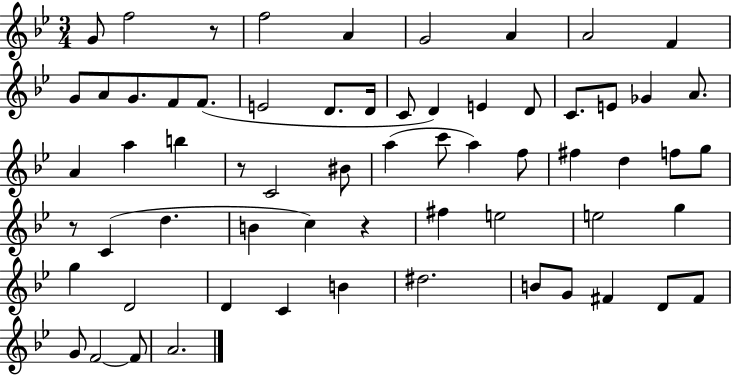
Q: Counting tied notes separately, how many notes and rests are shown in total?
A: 64